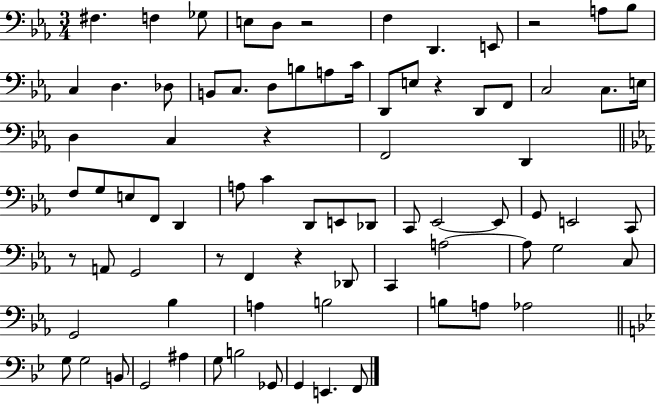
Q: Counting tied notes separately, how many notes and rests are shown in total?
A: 80